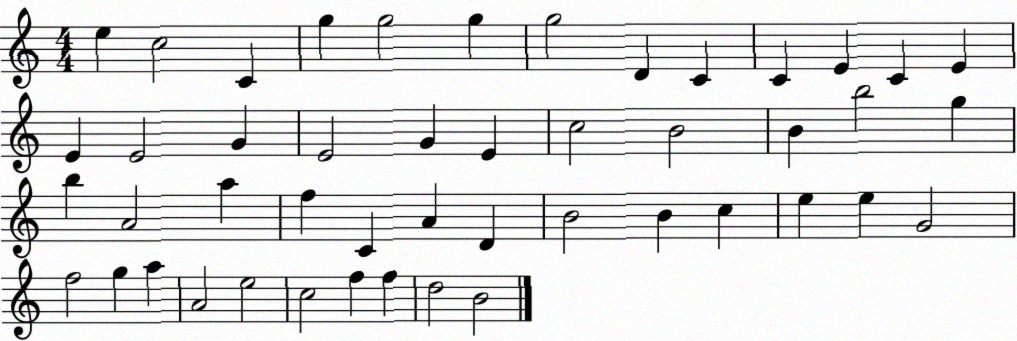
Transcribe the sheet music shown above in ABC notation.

X:1
T:
M:4/4
L:1/8
K:C
e2 c4 C2 | g2 g4 g2 | g4 D2 C2 | C2 E2 C2 E2 |
E2 E4 G2 | E4 G2 E2 | c4 B4 | B2 b4 g2 |
b2 A4 a2 | f2 C2 A2 D2 | B4 B2 c2 | e2 e2 G4 |
f4 g2 a2 | A4 e4 | c4 f2 f2 | d4 B4 |]